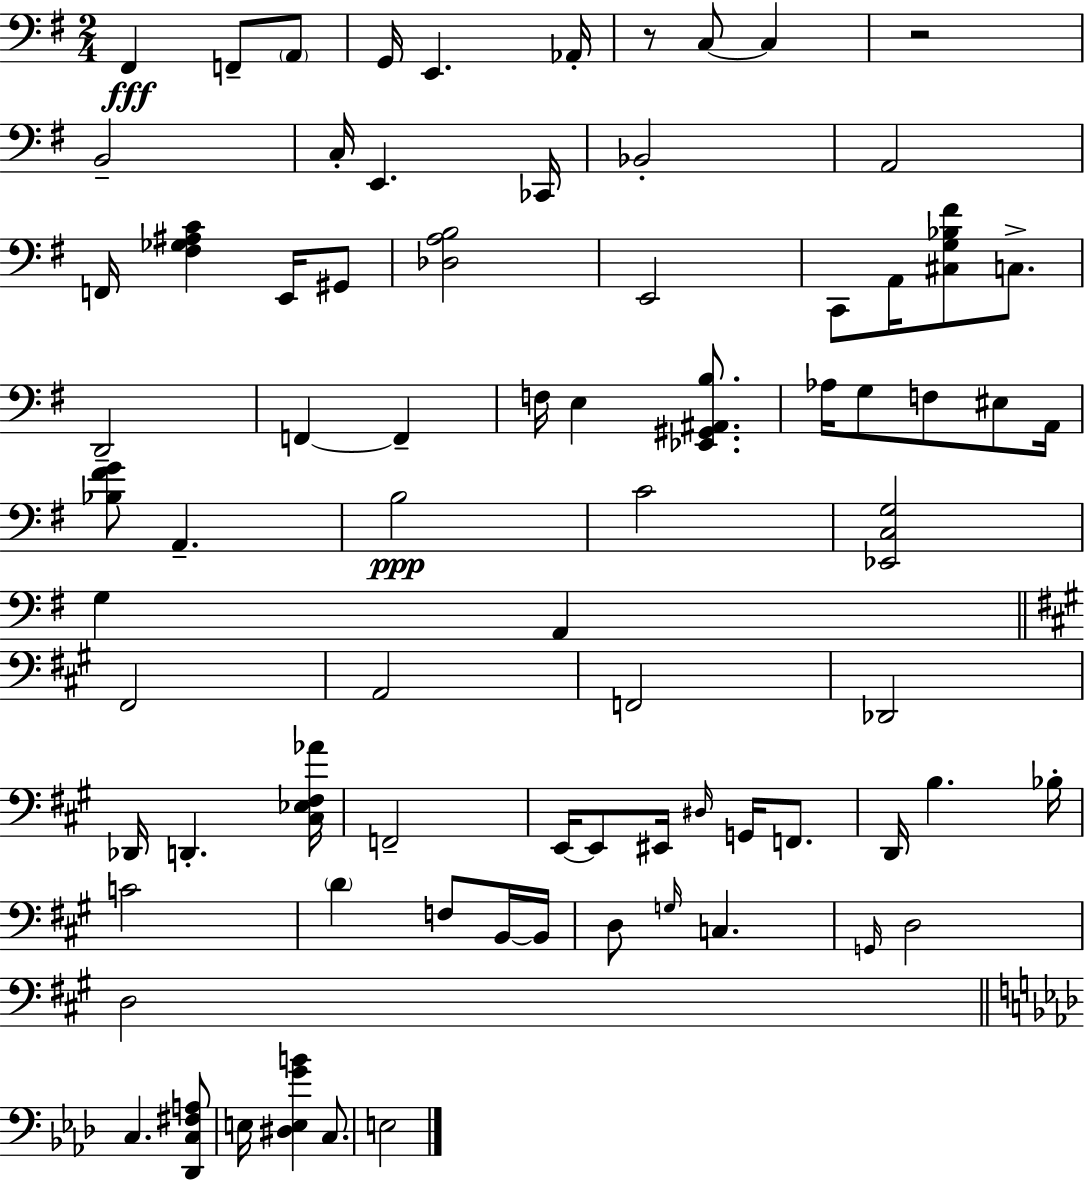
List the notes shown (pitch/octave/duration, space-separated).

F#2/q F2/e A2/e G2/s E2/q. Ab2/s R/e C3/e C3/q R/h B2/h C3/s E2/q. Cb2/s Bb2/h A2/h F2/s [F#3,Gb3,A#3,C4]/q E2/s G#2/e [Db3,A3,B3]/h E2/h C2/e A2/s [C#3,G3,Bb3,F#4]/e C3/e. D2/h F2/q F2/q F3/s E3/q [Eb2,G#2,A#2,B3]/e. Ab3/s G3/e F3/e E#3/e A2/s [Bb3,F#4,G4]/e A2/q. B3/h C4/h [Eb2,C3,G3]/h G3/q A2/q F#2/h A2/h F2/h Db2/h Db2/s D2/q. [C#3,Eb3,F#3,Ab4]/s F2/h E2/s E2/e E#2/s {D#3/s} G2/s F2/e. D2/s B3/q. Bb3/s C4/h D4/q F3/e B2/s B2/s D3/e {G3/s} C3/q. {G2/s} D3/h D3/h C3/q. [Db2,C3,F#3,A3]/e E3/s [D#3,E3,G4,B4]/q C3/e. E3/h